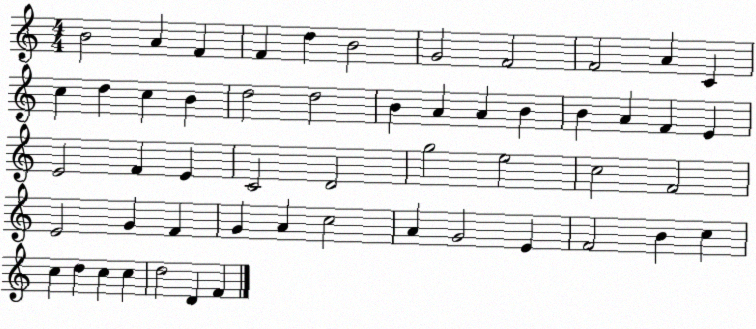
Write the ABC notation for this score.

X:1
T:
M:4/4
L:1/8
K:C
B4 A2 F2 | F2 d2 B4 | G4 F4 | F4 A2 C2 |
c2 d2 c2 B2 | d4 d4 | B2 A2 A2 B2 | B2 A2 F2 E2 |
E4 F2 E2 | C4 D4 | g4 e4 | c4 F4 |
E4 G2 F2 | G2 A2 c4 | A2 G4 E2 | F4 B2 c2 |
c2 d2 c2 c2 | d4 D2 F2 |]